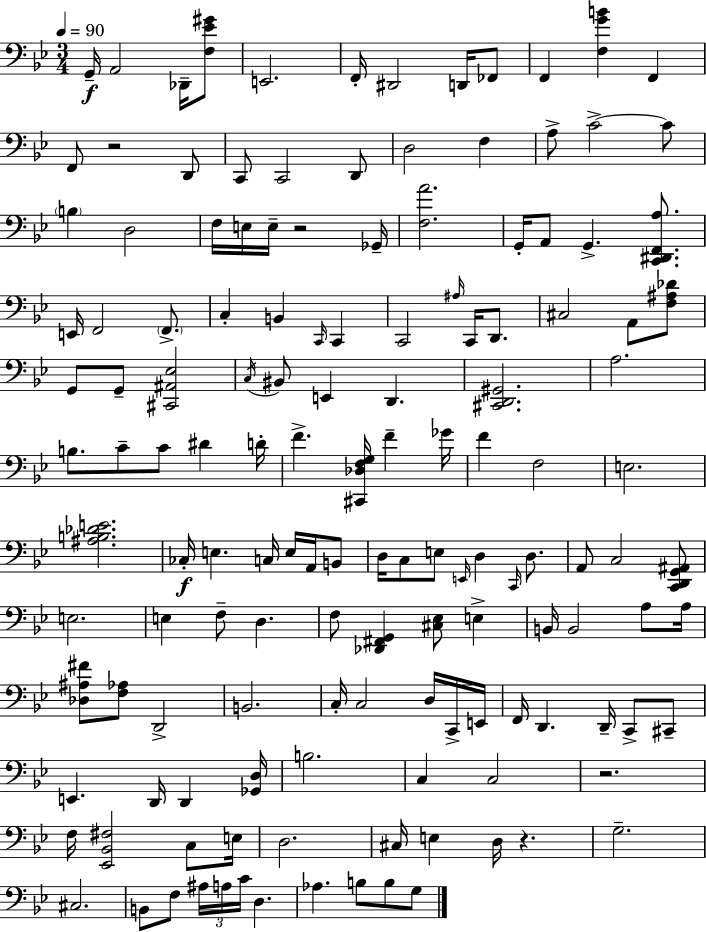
{
  \clef bass
  \numericTimeSignature
  \time 3/4
  \key bes \major
  \tempo 4 = 90
  g,16--\f a,2 des,16-- <f ees' gis'>8 | e,2. | f,16-. dis,2 d,16 fes,8 | f,4 <f g' b'>4 f,4 | \break f,8 r2 d,8 | c,8 c,2 d,8 | d2 f4 | a8-> c'2->~ c'8 | \break \parenthesize b4 d2 | f16 e16 e16-- r2 ges,16-- | <f a'>2. | g,16-. a,8 g,4.-> <c, dis, f, a>8. | \break e,16 f,2 \parenthesize f,8.-> | c4-. b,4 \grace { c,16 } c,4 | c,2 \grace { ais16 } c,16 d,8. | cis2 a,8 <f ais des'>8 | \break g,8 g,8-- <cis, ais, ees>2 | \acciaccatura { c16 } bis,8 e,4 d,4. | <cis, d, gis,>2. | a2. | \break b8. c'8-- c'8 dis'4 d'16-. | f'4.-> <cis, des f g>16 f'4-- ges'16 | f'4 f2 | e2. | \break <ais b des' e'>2. | ces16-.\f e4. c16 e16 a,16 b,8 | d16 c8 e8 \grace { e,16 } d4 \grace { c,16 } d8. | a,8 c2 <c, d, g, ais,>8 | \break e2. | e4 f8-- d4. | f8 <des, fis, g,>4 <cis ees>8 e4-> | b,16 b,2 a8 a16 | \break <des ais fis'>8 <f aes>8 d,2-> | b,2. | c16-. c2 d16 c,16-> e,16 | f,16 d,4. d,16-- c,8-> cis,8-- | \break e,4. d,16 d,4 <ges, d>16 | b2. | c4 c2 | r2. | \break f16 <ees, bes, fis>2 c8 e16 | d2. | cis16 e4 d16 r4. | g2.-- | \break cis2. | b,8 f8 \tuplet 3/2 { ais16 a16 c'16 } d4. | aes4. b8 b8 g8 | \bar "|."
}